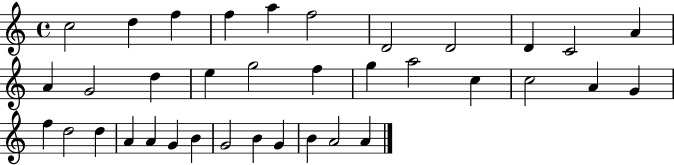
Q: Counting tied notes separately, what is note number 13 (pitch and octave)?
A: G4